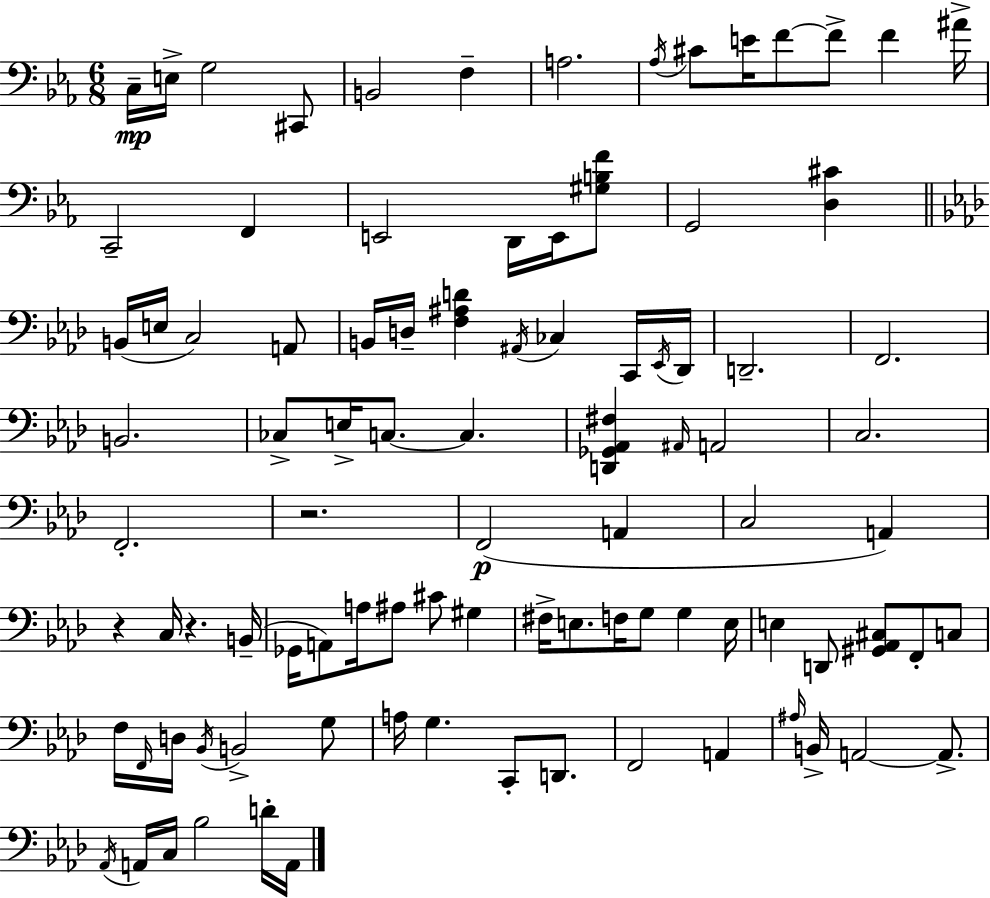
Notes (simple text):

C3/s E3/s G3/h C#2/e B2/h F3/q A3/h. {Ab3/s} C#4/e E4/s F4/e F4/e F4/q A#4/s C2/h F2/q E2/h D2/s E2/s [G#3,B3,F4]/e G2/h [D3,C#4]/q B2/s E3/s C3/h A2/e B2/s D3/s [F3,A#3,D4]/q {A#2/s} Cb3/q C2/s {Eb2/s} Db2/s D2/h. F2/h. B2/h. Cb3/e E3/s C3/e. C3/q. [D2,Gb2,Ab2,F#3]/q {A#2/s} A2/h C3/h. F2/h. R/h. F2/h A2/q C3/h A2/q R/q C3/s R/q. B2/s Gb2/s A2/e A3/s A#3/e C#4/e G#3/q F#3/s E3/e. F3/s G3/e G3/q E3/s E3/q D2/e [G#2,Ab2,C#3]/e F2/e C3/e F3/s {F2/s} D3/s {Bb2/s} B2/h G3/e A3/s G3/q. C2/e D2/e. F2/h A2/q {A#3/s} B2/s A2/h A2/e. {Ab2/s} A2/s C3/s Bb3/h D4/s A2/s